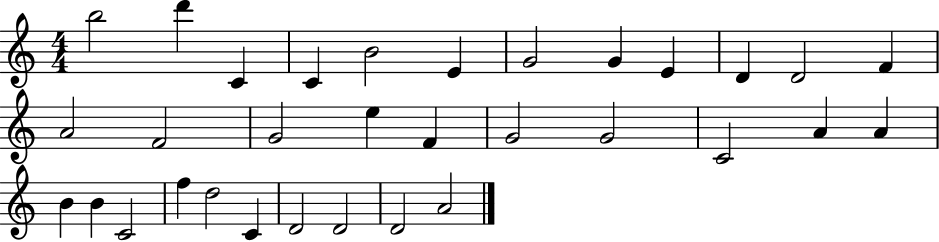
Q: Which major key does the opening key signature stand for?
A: C major